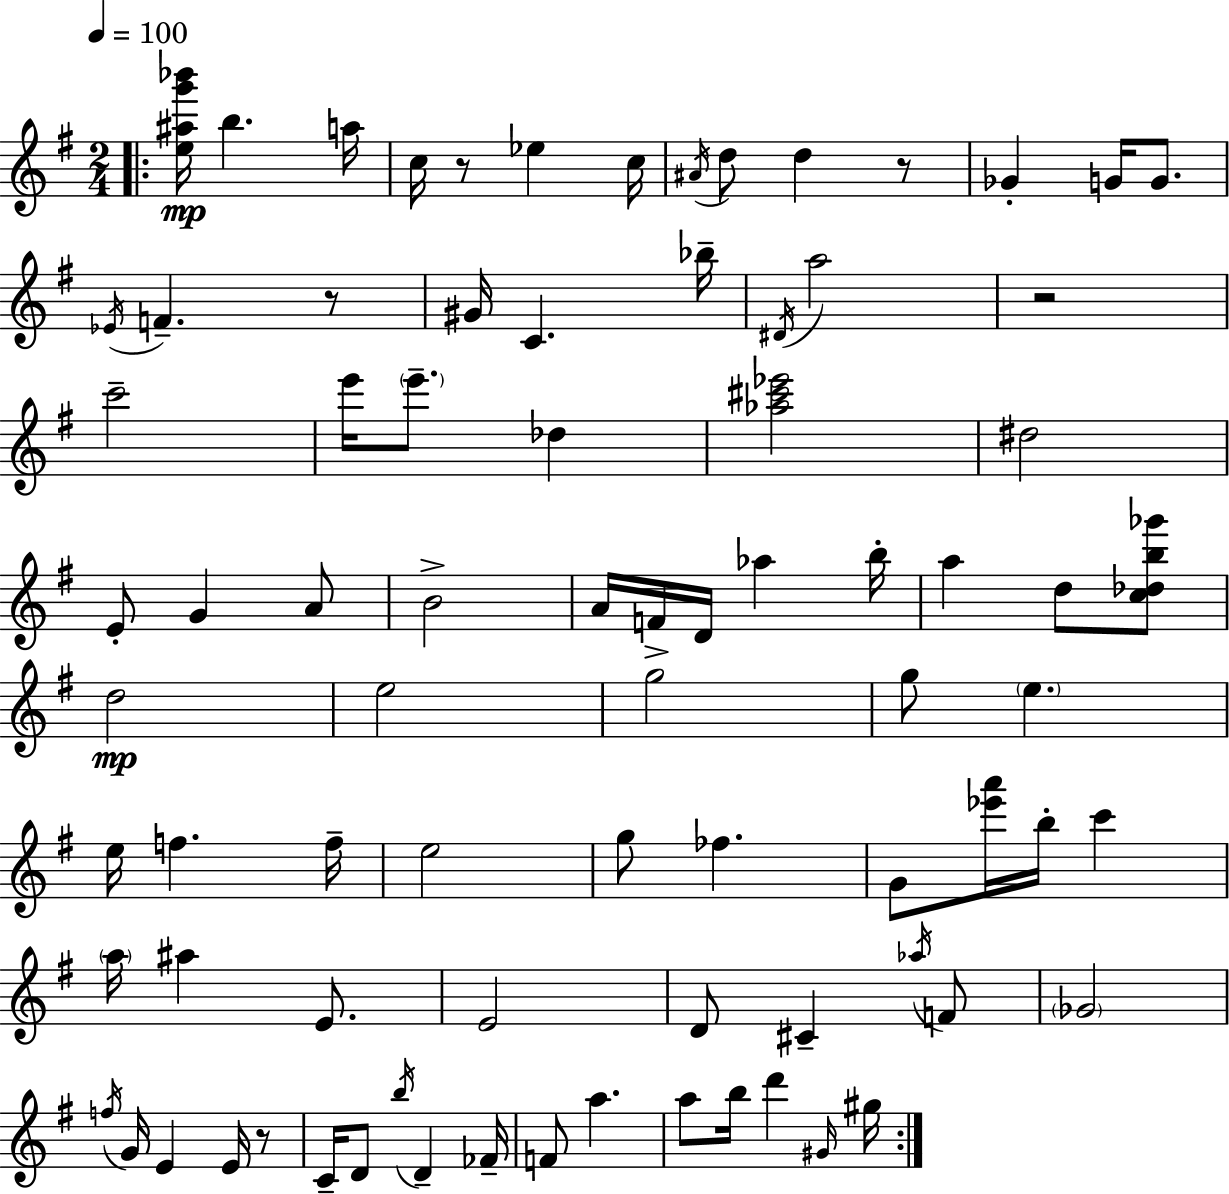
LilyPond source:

{
  \clef treble
  \numericTimeSignature
  \time 2/4
  \key e \minor
  \tempo 4 = 100
  \repeat volta 2 { \bar ".|:" <e'' ais'' g''' bes'''>16\mp b''4. a''16 | c''16 r8 ees''4 c''16 | \acciaccatura { ais'16 } d''8 d''4 r8 | ges'4-. g'16 g'8. | \break \acciaccatura { ees'16 } f'4.-- r8 | gis'16 c'4. bes''16-- | \acciaccatura { dis'16 } a''2 | r2 | \break c'''2-- | e'''16 \parenthesize e'''8.-- des''4 | <aes'' cis''' ees'''>2 | dis''2 | \break e'8-. g'4 a'8 | b'2-> | a'16 f'16-> d'16 aes''4 b''16-. | a''4 d''8 <c'' des'' b'' ges'''>8 | \break d''2\mp | e''2 | g''2 | g''8 \parenthesize e''4. | \break e''16 f''4. f''16-- | e''2 | g''8 fes''4. | g'8 <ees''' a'''>16 b''16-. c'''4 | \break \parenthesize a''16 ais''4 e'8. | e'2 | d'8 cis'4-- \acciaccatura { aes''16 } f'8 | \parenthesize ges'2 | \break \acciaccatura { f''16 } g'16 e'4 e'16 r8 | c'16-- d'8 \acciaccatura { b''16 } d'4-- fes'16-- | f'8 a''4. | a''8 b''16 d'''4 \grace { gis'16 } gis''16 | \break }
}